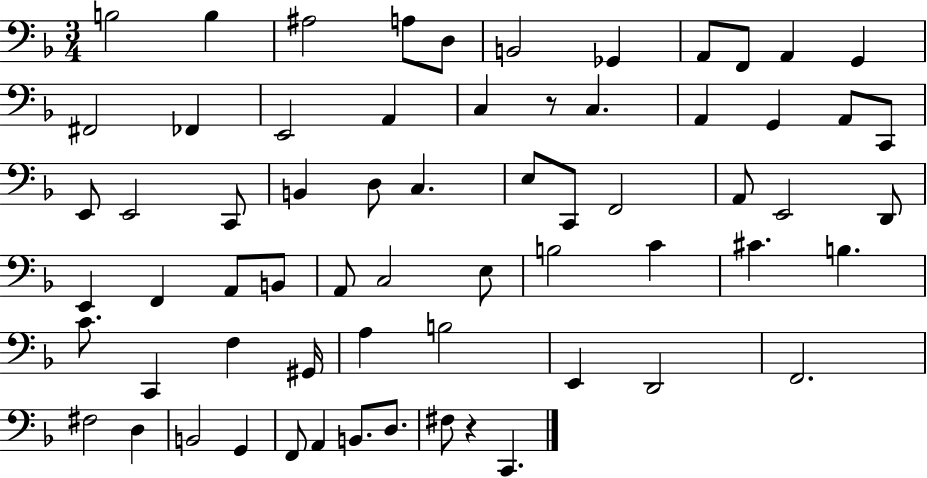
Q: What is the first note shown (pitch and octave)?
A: B3